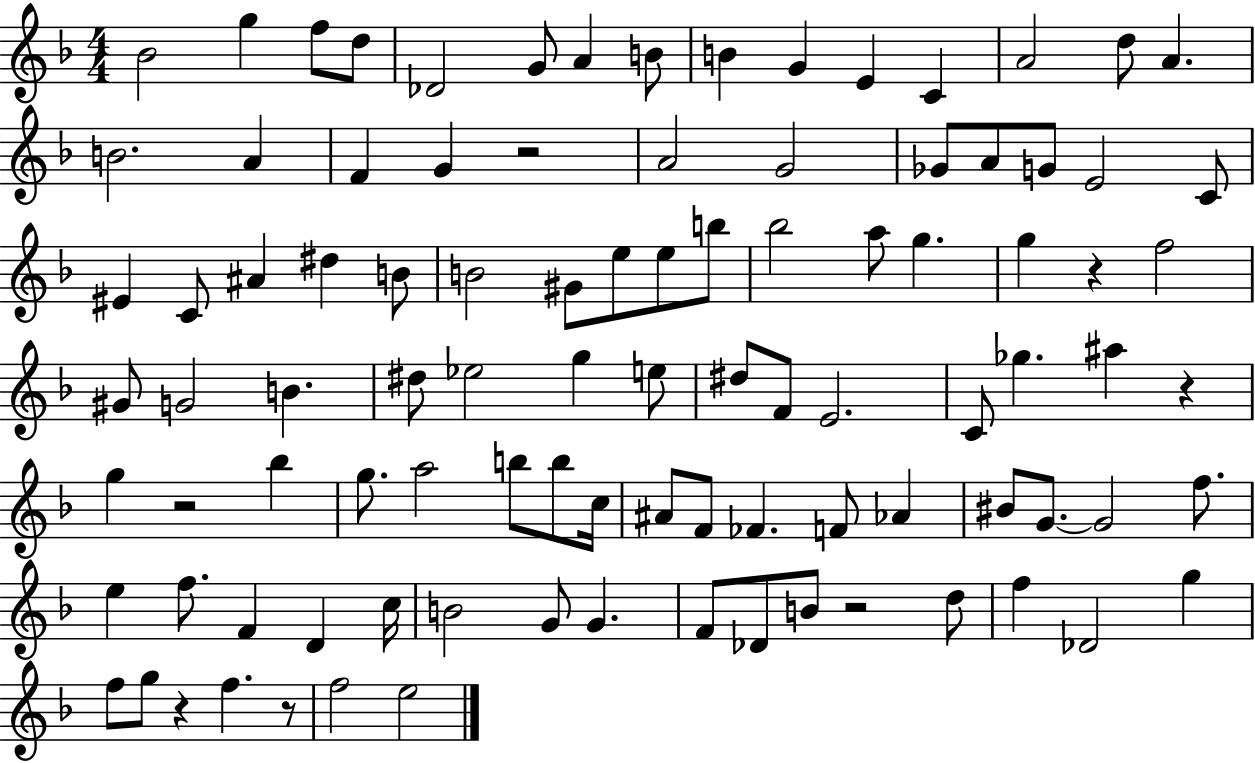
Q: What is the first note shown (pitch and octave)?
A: Bb4